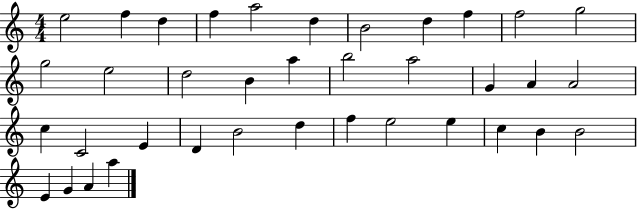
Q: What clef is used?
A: treble